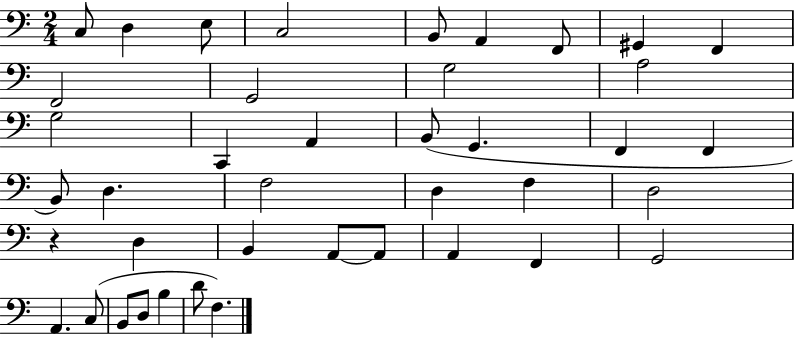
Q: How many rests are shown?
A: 1